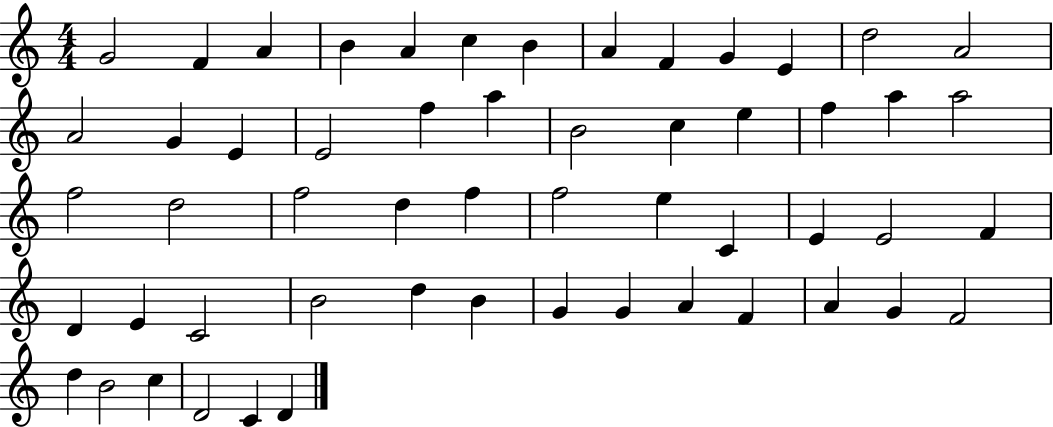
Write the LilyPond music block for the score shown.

{
  \clef treble
  \numericTimeSignature
  \time 4/4
  \key c \major
  g'2 f'4 a'4 | b'4 a'4 c''4 b'4 | a'4 f'4 g'4 e'4 | d''2 a'2 | \break a'2 g'4 e'4 | e'2 f''4 a''4 | b'2 c''4 e''4 | f''4 a''4 a''2 | \break f''2 d''2 | f''2 d''4 f''4 | f''2 e''4 c'4 | e'4 e'2 f'4 | \break d'4 e'4 c'2 | b'2 d''4 b'4 | g'4 g'4 a'4 f'4 | a'4 g'4 f'2 | \break d''4 b'2 c''4 | d'2 c'4 d'4 | \bar "|."
}